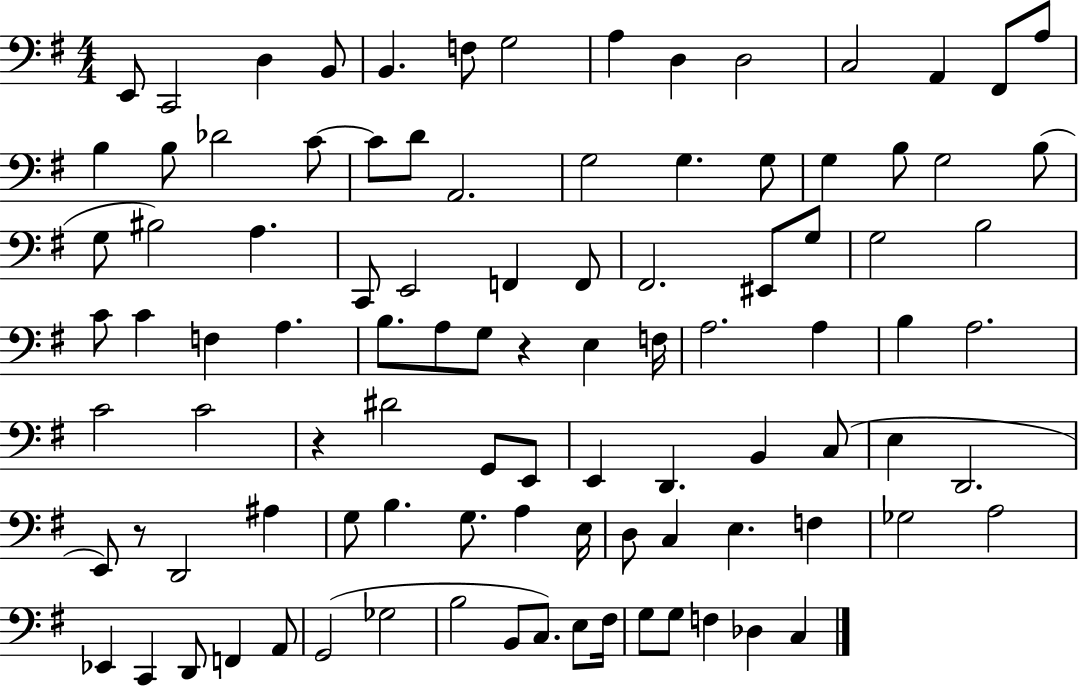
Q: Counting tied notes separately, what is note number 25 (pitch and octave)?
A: G3